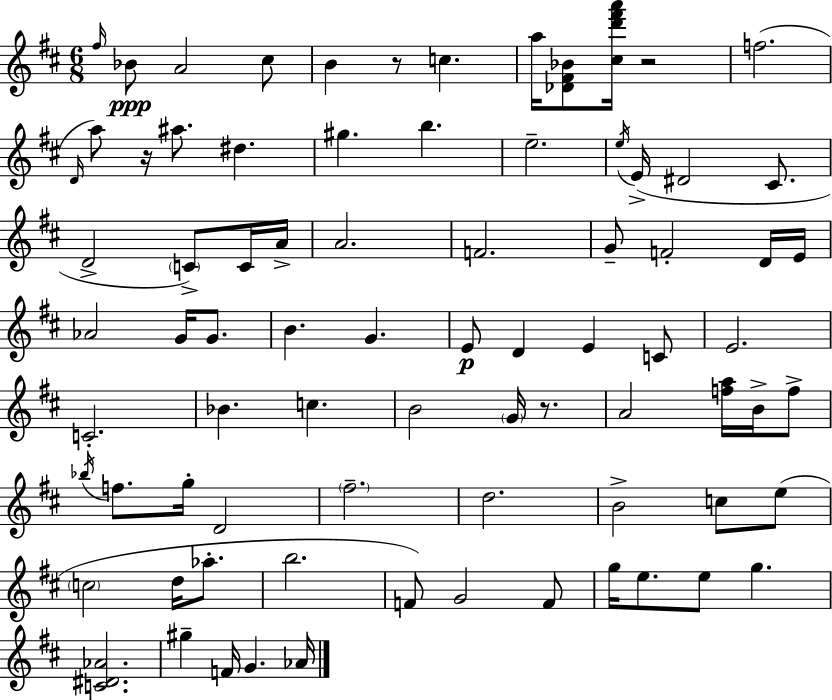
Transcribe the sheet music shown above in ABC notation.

X:1
T:
M:6/8
L:1/8
K:D
{f/2} !ppp!_B A4 c | B2 z =c3 | a/2 [_DF_B] [c=d'f'a']/2 z4 | (=f6 |
{D/2} a) z/2 ^a3/2 ^d3 | ^g3 b3 | !tenuto!e6 | {/e/2} (!accent!E/2 ^D4 C3/2 |
!accent!D4 !accent!=C) =C/2 !accent!A/2 | A6 | =F6 | !tenuto!G .=F4 D/2 E/2 |
_A4 G/2 G3/2 | B3 G3 | !p!E D2 E2 =C | E6 |
.=C6 | _B3 =c3 | B4 G/2 z3/2 | A4 [=fa]/2 !accent!B/2 !accent!=f |
{/_b/2} =f3/2 .g/2 D4 | !tenuto!f6 | d6 | !accent!B4 =c (e |
=c4 d/2 ._a3/2 | b6 | =F) G4 =F | g/2 e3/2 e g3 |
[=C^D_A]6 | !tenuto!^g2 =F/2 =G3 _A/2 |]